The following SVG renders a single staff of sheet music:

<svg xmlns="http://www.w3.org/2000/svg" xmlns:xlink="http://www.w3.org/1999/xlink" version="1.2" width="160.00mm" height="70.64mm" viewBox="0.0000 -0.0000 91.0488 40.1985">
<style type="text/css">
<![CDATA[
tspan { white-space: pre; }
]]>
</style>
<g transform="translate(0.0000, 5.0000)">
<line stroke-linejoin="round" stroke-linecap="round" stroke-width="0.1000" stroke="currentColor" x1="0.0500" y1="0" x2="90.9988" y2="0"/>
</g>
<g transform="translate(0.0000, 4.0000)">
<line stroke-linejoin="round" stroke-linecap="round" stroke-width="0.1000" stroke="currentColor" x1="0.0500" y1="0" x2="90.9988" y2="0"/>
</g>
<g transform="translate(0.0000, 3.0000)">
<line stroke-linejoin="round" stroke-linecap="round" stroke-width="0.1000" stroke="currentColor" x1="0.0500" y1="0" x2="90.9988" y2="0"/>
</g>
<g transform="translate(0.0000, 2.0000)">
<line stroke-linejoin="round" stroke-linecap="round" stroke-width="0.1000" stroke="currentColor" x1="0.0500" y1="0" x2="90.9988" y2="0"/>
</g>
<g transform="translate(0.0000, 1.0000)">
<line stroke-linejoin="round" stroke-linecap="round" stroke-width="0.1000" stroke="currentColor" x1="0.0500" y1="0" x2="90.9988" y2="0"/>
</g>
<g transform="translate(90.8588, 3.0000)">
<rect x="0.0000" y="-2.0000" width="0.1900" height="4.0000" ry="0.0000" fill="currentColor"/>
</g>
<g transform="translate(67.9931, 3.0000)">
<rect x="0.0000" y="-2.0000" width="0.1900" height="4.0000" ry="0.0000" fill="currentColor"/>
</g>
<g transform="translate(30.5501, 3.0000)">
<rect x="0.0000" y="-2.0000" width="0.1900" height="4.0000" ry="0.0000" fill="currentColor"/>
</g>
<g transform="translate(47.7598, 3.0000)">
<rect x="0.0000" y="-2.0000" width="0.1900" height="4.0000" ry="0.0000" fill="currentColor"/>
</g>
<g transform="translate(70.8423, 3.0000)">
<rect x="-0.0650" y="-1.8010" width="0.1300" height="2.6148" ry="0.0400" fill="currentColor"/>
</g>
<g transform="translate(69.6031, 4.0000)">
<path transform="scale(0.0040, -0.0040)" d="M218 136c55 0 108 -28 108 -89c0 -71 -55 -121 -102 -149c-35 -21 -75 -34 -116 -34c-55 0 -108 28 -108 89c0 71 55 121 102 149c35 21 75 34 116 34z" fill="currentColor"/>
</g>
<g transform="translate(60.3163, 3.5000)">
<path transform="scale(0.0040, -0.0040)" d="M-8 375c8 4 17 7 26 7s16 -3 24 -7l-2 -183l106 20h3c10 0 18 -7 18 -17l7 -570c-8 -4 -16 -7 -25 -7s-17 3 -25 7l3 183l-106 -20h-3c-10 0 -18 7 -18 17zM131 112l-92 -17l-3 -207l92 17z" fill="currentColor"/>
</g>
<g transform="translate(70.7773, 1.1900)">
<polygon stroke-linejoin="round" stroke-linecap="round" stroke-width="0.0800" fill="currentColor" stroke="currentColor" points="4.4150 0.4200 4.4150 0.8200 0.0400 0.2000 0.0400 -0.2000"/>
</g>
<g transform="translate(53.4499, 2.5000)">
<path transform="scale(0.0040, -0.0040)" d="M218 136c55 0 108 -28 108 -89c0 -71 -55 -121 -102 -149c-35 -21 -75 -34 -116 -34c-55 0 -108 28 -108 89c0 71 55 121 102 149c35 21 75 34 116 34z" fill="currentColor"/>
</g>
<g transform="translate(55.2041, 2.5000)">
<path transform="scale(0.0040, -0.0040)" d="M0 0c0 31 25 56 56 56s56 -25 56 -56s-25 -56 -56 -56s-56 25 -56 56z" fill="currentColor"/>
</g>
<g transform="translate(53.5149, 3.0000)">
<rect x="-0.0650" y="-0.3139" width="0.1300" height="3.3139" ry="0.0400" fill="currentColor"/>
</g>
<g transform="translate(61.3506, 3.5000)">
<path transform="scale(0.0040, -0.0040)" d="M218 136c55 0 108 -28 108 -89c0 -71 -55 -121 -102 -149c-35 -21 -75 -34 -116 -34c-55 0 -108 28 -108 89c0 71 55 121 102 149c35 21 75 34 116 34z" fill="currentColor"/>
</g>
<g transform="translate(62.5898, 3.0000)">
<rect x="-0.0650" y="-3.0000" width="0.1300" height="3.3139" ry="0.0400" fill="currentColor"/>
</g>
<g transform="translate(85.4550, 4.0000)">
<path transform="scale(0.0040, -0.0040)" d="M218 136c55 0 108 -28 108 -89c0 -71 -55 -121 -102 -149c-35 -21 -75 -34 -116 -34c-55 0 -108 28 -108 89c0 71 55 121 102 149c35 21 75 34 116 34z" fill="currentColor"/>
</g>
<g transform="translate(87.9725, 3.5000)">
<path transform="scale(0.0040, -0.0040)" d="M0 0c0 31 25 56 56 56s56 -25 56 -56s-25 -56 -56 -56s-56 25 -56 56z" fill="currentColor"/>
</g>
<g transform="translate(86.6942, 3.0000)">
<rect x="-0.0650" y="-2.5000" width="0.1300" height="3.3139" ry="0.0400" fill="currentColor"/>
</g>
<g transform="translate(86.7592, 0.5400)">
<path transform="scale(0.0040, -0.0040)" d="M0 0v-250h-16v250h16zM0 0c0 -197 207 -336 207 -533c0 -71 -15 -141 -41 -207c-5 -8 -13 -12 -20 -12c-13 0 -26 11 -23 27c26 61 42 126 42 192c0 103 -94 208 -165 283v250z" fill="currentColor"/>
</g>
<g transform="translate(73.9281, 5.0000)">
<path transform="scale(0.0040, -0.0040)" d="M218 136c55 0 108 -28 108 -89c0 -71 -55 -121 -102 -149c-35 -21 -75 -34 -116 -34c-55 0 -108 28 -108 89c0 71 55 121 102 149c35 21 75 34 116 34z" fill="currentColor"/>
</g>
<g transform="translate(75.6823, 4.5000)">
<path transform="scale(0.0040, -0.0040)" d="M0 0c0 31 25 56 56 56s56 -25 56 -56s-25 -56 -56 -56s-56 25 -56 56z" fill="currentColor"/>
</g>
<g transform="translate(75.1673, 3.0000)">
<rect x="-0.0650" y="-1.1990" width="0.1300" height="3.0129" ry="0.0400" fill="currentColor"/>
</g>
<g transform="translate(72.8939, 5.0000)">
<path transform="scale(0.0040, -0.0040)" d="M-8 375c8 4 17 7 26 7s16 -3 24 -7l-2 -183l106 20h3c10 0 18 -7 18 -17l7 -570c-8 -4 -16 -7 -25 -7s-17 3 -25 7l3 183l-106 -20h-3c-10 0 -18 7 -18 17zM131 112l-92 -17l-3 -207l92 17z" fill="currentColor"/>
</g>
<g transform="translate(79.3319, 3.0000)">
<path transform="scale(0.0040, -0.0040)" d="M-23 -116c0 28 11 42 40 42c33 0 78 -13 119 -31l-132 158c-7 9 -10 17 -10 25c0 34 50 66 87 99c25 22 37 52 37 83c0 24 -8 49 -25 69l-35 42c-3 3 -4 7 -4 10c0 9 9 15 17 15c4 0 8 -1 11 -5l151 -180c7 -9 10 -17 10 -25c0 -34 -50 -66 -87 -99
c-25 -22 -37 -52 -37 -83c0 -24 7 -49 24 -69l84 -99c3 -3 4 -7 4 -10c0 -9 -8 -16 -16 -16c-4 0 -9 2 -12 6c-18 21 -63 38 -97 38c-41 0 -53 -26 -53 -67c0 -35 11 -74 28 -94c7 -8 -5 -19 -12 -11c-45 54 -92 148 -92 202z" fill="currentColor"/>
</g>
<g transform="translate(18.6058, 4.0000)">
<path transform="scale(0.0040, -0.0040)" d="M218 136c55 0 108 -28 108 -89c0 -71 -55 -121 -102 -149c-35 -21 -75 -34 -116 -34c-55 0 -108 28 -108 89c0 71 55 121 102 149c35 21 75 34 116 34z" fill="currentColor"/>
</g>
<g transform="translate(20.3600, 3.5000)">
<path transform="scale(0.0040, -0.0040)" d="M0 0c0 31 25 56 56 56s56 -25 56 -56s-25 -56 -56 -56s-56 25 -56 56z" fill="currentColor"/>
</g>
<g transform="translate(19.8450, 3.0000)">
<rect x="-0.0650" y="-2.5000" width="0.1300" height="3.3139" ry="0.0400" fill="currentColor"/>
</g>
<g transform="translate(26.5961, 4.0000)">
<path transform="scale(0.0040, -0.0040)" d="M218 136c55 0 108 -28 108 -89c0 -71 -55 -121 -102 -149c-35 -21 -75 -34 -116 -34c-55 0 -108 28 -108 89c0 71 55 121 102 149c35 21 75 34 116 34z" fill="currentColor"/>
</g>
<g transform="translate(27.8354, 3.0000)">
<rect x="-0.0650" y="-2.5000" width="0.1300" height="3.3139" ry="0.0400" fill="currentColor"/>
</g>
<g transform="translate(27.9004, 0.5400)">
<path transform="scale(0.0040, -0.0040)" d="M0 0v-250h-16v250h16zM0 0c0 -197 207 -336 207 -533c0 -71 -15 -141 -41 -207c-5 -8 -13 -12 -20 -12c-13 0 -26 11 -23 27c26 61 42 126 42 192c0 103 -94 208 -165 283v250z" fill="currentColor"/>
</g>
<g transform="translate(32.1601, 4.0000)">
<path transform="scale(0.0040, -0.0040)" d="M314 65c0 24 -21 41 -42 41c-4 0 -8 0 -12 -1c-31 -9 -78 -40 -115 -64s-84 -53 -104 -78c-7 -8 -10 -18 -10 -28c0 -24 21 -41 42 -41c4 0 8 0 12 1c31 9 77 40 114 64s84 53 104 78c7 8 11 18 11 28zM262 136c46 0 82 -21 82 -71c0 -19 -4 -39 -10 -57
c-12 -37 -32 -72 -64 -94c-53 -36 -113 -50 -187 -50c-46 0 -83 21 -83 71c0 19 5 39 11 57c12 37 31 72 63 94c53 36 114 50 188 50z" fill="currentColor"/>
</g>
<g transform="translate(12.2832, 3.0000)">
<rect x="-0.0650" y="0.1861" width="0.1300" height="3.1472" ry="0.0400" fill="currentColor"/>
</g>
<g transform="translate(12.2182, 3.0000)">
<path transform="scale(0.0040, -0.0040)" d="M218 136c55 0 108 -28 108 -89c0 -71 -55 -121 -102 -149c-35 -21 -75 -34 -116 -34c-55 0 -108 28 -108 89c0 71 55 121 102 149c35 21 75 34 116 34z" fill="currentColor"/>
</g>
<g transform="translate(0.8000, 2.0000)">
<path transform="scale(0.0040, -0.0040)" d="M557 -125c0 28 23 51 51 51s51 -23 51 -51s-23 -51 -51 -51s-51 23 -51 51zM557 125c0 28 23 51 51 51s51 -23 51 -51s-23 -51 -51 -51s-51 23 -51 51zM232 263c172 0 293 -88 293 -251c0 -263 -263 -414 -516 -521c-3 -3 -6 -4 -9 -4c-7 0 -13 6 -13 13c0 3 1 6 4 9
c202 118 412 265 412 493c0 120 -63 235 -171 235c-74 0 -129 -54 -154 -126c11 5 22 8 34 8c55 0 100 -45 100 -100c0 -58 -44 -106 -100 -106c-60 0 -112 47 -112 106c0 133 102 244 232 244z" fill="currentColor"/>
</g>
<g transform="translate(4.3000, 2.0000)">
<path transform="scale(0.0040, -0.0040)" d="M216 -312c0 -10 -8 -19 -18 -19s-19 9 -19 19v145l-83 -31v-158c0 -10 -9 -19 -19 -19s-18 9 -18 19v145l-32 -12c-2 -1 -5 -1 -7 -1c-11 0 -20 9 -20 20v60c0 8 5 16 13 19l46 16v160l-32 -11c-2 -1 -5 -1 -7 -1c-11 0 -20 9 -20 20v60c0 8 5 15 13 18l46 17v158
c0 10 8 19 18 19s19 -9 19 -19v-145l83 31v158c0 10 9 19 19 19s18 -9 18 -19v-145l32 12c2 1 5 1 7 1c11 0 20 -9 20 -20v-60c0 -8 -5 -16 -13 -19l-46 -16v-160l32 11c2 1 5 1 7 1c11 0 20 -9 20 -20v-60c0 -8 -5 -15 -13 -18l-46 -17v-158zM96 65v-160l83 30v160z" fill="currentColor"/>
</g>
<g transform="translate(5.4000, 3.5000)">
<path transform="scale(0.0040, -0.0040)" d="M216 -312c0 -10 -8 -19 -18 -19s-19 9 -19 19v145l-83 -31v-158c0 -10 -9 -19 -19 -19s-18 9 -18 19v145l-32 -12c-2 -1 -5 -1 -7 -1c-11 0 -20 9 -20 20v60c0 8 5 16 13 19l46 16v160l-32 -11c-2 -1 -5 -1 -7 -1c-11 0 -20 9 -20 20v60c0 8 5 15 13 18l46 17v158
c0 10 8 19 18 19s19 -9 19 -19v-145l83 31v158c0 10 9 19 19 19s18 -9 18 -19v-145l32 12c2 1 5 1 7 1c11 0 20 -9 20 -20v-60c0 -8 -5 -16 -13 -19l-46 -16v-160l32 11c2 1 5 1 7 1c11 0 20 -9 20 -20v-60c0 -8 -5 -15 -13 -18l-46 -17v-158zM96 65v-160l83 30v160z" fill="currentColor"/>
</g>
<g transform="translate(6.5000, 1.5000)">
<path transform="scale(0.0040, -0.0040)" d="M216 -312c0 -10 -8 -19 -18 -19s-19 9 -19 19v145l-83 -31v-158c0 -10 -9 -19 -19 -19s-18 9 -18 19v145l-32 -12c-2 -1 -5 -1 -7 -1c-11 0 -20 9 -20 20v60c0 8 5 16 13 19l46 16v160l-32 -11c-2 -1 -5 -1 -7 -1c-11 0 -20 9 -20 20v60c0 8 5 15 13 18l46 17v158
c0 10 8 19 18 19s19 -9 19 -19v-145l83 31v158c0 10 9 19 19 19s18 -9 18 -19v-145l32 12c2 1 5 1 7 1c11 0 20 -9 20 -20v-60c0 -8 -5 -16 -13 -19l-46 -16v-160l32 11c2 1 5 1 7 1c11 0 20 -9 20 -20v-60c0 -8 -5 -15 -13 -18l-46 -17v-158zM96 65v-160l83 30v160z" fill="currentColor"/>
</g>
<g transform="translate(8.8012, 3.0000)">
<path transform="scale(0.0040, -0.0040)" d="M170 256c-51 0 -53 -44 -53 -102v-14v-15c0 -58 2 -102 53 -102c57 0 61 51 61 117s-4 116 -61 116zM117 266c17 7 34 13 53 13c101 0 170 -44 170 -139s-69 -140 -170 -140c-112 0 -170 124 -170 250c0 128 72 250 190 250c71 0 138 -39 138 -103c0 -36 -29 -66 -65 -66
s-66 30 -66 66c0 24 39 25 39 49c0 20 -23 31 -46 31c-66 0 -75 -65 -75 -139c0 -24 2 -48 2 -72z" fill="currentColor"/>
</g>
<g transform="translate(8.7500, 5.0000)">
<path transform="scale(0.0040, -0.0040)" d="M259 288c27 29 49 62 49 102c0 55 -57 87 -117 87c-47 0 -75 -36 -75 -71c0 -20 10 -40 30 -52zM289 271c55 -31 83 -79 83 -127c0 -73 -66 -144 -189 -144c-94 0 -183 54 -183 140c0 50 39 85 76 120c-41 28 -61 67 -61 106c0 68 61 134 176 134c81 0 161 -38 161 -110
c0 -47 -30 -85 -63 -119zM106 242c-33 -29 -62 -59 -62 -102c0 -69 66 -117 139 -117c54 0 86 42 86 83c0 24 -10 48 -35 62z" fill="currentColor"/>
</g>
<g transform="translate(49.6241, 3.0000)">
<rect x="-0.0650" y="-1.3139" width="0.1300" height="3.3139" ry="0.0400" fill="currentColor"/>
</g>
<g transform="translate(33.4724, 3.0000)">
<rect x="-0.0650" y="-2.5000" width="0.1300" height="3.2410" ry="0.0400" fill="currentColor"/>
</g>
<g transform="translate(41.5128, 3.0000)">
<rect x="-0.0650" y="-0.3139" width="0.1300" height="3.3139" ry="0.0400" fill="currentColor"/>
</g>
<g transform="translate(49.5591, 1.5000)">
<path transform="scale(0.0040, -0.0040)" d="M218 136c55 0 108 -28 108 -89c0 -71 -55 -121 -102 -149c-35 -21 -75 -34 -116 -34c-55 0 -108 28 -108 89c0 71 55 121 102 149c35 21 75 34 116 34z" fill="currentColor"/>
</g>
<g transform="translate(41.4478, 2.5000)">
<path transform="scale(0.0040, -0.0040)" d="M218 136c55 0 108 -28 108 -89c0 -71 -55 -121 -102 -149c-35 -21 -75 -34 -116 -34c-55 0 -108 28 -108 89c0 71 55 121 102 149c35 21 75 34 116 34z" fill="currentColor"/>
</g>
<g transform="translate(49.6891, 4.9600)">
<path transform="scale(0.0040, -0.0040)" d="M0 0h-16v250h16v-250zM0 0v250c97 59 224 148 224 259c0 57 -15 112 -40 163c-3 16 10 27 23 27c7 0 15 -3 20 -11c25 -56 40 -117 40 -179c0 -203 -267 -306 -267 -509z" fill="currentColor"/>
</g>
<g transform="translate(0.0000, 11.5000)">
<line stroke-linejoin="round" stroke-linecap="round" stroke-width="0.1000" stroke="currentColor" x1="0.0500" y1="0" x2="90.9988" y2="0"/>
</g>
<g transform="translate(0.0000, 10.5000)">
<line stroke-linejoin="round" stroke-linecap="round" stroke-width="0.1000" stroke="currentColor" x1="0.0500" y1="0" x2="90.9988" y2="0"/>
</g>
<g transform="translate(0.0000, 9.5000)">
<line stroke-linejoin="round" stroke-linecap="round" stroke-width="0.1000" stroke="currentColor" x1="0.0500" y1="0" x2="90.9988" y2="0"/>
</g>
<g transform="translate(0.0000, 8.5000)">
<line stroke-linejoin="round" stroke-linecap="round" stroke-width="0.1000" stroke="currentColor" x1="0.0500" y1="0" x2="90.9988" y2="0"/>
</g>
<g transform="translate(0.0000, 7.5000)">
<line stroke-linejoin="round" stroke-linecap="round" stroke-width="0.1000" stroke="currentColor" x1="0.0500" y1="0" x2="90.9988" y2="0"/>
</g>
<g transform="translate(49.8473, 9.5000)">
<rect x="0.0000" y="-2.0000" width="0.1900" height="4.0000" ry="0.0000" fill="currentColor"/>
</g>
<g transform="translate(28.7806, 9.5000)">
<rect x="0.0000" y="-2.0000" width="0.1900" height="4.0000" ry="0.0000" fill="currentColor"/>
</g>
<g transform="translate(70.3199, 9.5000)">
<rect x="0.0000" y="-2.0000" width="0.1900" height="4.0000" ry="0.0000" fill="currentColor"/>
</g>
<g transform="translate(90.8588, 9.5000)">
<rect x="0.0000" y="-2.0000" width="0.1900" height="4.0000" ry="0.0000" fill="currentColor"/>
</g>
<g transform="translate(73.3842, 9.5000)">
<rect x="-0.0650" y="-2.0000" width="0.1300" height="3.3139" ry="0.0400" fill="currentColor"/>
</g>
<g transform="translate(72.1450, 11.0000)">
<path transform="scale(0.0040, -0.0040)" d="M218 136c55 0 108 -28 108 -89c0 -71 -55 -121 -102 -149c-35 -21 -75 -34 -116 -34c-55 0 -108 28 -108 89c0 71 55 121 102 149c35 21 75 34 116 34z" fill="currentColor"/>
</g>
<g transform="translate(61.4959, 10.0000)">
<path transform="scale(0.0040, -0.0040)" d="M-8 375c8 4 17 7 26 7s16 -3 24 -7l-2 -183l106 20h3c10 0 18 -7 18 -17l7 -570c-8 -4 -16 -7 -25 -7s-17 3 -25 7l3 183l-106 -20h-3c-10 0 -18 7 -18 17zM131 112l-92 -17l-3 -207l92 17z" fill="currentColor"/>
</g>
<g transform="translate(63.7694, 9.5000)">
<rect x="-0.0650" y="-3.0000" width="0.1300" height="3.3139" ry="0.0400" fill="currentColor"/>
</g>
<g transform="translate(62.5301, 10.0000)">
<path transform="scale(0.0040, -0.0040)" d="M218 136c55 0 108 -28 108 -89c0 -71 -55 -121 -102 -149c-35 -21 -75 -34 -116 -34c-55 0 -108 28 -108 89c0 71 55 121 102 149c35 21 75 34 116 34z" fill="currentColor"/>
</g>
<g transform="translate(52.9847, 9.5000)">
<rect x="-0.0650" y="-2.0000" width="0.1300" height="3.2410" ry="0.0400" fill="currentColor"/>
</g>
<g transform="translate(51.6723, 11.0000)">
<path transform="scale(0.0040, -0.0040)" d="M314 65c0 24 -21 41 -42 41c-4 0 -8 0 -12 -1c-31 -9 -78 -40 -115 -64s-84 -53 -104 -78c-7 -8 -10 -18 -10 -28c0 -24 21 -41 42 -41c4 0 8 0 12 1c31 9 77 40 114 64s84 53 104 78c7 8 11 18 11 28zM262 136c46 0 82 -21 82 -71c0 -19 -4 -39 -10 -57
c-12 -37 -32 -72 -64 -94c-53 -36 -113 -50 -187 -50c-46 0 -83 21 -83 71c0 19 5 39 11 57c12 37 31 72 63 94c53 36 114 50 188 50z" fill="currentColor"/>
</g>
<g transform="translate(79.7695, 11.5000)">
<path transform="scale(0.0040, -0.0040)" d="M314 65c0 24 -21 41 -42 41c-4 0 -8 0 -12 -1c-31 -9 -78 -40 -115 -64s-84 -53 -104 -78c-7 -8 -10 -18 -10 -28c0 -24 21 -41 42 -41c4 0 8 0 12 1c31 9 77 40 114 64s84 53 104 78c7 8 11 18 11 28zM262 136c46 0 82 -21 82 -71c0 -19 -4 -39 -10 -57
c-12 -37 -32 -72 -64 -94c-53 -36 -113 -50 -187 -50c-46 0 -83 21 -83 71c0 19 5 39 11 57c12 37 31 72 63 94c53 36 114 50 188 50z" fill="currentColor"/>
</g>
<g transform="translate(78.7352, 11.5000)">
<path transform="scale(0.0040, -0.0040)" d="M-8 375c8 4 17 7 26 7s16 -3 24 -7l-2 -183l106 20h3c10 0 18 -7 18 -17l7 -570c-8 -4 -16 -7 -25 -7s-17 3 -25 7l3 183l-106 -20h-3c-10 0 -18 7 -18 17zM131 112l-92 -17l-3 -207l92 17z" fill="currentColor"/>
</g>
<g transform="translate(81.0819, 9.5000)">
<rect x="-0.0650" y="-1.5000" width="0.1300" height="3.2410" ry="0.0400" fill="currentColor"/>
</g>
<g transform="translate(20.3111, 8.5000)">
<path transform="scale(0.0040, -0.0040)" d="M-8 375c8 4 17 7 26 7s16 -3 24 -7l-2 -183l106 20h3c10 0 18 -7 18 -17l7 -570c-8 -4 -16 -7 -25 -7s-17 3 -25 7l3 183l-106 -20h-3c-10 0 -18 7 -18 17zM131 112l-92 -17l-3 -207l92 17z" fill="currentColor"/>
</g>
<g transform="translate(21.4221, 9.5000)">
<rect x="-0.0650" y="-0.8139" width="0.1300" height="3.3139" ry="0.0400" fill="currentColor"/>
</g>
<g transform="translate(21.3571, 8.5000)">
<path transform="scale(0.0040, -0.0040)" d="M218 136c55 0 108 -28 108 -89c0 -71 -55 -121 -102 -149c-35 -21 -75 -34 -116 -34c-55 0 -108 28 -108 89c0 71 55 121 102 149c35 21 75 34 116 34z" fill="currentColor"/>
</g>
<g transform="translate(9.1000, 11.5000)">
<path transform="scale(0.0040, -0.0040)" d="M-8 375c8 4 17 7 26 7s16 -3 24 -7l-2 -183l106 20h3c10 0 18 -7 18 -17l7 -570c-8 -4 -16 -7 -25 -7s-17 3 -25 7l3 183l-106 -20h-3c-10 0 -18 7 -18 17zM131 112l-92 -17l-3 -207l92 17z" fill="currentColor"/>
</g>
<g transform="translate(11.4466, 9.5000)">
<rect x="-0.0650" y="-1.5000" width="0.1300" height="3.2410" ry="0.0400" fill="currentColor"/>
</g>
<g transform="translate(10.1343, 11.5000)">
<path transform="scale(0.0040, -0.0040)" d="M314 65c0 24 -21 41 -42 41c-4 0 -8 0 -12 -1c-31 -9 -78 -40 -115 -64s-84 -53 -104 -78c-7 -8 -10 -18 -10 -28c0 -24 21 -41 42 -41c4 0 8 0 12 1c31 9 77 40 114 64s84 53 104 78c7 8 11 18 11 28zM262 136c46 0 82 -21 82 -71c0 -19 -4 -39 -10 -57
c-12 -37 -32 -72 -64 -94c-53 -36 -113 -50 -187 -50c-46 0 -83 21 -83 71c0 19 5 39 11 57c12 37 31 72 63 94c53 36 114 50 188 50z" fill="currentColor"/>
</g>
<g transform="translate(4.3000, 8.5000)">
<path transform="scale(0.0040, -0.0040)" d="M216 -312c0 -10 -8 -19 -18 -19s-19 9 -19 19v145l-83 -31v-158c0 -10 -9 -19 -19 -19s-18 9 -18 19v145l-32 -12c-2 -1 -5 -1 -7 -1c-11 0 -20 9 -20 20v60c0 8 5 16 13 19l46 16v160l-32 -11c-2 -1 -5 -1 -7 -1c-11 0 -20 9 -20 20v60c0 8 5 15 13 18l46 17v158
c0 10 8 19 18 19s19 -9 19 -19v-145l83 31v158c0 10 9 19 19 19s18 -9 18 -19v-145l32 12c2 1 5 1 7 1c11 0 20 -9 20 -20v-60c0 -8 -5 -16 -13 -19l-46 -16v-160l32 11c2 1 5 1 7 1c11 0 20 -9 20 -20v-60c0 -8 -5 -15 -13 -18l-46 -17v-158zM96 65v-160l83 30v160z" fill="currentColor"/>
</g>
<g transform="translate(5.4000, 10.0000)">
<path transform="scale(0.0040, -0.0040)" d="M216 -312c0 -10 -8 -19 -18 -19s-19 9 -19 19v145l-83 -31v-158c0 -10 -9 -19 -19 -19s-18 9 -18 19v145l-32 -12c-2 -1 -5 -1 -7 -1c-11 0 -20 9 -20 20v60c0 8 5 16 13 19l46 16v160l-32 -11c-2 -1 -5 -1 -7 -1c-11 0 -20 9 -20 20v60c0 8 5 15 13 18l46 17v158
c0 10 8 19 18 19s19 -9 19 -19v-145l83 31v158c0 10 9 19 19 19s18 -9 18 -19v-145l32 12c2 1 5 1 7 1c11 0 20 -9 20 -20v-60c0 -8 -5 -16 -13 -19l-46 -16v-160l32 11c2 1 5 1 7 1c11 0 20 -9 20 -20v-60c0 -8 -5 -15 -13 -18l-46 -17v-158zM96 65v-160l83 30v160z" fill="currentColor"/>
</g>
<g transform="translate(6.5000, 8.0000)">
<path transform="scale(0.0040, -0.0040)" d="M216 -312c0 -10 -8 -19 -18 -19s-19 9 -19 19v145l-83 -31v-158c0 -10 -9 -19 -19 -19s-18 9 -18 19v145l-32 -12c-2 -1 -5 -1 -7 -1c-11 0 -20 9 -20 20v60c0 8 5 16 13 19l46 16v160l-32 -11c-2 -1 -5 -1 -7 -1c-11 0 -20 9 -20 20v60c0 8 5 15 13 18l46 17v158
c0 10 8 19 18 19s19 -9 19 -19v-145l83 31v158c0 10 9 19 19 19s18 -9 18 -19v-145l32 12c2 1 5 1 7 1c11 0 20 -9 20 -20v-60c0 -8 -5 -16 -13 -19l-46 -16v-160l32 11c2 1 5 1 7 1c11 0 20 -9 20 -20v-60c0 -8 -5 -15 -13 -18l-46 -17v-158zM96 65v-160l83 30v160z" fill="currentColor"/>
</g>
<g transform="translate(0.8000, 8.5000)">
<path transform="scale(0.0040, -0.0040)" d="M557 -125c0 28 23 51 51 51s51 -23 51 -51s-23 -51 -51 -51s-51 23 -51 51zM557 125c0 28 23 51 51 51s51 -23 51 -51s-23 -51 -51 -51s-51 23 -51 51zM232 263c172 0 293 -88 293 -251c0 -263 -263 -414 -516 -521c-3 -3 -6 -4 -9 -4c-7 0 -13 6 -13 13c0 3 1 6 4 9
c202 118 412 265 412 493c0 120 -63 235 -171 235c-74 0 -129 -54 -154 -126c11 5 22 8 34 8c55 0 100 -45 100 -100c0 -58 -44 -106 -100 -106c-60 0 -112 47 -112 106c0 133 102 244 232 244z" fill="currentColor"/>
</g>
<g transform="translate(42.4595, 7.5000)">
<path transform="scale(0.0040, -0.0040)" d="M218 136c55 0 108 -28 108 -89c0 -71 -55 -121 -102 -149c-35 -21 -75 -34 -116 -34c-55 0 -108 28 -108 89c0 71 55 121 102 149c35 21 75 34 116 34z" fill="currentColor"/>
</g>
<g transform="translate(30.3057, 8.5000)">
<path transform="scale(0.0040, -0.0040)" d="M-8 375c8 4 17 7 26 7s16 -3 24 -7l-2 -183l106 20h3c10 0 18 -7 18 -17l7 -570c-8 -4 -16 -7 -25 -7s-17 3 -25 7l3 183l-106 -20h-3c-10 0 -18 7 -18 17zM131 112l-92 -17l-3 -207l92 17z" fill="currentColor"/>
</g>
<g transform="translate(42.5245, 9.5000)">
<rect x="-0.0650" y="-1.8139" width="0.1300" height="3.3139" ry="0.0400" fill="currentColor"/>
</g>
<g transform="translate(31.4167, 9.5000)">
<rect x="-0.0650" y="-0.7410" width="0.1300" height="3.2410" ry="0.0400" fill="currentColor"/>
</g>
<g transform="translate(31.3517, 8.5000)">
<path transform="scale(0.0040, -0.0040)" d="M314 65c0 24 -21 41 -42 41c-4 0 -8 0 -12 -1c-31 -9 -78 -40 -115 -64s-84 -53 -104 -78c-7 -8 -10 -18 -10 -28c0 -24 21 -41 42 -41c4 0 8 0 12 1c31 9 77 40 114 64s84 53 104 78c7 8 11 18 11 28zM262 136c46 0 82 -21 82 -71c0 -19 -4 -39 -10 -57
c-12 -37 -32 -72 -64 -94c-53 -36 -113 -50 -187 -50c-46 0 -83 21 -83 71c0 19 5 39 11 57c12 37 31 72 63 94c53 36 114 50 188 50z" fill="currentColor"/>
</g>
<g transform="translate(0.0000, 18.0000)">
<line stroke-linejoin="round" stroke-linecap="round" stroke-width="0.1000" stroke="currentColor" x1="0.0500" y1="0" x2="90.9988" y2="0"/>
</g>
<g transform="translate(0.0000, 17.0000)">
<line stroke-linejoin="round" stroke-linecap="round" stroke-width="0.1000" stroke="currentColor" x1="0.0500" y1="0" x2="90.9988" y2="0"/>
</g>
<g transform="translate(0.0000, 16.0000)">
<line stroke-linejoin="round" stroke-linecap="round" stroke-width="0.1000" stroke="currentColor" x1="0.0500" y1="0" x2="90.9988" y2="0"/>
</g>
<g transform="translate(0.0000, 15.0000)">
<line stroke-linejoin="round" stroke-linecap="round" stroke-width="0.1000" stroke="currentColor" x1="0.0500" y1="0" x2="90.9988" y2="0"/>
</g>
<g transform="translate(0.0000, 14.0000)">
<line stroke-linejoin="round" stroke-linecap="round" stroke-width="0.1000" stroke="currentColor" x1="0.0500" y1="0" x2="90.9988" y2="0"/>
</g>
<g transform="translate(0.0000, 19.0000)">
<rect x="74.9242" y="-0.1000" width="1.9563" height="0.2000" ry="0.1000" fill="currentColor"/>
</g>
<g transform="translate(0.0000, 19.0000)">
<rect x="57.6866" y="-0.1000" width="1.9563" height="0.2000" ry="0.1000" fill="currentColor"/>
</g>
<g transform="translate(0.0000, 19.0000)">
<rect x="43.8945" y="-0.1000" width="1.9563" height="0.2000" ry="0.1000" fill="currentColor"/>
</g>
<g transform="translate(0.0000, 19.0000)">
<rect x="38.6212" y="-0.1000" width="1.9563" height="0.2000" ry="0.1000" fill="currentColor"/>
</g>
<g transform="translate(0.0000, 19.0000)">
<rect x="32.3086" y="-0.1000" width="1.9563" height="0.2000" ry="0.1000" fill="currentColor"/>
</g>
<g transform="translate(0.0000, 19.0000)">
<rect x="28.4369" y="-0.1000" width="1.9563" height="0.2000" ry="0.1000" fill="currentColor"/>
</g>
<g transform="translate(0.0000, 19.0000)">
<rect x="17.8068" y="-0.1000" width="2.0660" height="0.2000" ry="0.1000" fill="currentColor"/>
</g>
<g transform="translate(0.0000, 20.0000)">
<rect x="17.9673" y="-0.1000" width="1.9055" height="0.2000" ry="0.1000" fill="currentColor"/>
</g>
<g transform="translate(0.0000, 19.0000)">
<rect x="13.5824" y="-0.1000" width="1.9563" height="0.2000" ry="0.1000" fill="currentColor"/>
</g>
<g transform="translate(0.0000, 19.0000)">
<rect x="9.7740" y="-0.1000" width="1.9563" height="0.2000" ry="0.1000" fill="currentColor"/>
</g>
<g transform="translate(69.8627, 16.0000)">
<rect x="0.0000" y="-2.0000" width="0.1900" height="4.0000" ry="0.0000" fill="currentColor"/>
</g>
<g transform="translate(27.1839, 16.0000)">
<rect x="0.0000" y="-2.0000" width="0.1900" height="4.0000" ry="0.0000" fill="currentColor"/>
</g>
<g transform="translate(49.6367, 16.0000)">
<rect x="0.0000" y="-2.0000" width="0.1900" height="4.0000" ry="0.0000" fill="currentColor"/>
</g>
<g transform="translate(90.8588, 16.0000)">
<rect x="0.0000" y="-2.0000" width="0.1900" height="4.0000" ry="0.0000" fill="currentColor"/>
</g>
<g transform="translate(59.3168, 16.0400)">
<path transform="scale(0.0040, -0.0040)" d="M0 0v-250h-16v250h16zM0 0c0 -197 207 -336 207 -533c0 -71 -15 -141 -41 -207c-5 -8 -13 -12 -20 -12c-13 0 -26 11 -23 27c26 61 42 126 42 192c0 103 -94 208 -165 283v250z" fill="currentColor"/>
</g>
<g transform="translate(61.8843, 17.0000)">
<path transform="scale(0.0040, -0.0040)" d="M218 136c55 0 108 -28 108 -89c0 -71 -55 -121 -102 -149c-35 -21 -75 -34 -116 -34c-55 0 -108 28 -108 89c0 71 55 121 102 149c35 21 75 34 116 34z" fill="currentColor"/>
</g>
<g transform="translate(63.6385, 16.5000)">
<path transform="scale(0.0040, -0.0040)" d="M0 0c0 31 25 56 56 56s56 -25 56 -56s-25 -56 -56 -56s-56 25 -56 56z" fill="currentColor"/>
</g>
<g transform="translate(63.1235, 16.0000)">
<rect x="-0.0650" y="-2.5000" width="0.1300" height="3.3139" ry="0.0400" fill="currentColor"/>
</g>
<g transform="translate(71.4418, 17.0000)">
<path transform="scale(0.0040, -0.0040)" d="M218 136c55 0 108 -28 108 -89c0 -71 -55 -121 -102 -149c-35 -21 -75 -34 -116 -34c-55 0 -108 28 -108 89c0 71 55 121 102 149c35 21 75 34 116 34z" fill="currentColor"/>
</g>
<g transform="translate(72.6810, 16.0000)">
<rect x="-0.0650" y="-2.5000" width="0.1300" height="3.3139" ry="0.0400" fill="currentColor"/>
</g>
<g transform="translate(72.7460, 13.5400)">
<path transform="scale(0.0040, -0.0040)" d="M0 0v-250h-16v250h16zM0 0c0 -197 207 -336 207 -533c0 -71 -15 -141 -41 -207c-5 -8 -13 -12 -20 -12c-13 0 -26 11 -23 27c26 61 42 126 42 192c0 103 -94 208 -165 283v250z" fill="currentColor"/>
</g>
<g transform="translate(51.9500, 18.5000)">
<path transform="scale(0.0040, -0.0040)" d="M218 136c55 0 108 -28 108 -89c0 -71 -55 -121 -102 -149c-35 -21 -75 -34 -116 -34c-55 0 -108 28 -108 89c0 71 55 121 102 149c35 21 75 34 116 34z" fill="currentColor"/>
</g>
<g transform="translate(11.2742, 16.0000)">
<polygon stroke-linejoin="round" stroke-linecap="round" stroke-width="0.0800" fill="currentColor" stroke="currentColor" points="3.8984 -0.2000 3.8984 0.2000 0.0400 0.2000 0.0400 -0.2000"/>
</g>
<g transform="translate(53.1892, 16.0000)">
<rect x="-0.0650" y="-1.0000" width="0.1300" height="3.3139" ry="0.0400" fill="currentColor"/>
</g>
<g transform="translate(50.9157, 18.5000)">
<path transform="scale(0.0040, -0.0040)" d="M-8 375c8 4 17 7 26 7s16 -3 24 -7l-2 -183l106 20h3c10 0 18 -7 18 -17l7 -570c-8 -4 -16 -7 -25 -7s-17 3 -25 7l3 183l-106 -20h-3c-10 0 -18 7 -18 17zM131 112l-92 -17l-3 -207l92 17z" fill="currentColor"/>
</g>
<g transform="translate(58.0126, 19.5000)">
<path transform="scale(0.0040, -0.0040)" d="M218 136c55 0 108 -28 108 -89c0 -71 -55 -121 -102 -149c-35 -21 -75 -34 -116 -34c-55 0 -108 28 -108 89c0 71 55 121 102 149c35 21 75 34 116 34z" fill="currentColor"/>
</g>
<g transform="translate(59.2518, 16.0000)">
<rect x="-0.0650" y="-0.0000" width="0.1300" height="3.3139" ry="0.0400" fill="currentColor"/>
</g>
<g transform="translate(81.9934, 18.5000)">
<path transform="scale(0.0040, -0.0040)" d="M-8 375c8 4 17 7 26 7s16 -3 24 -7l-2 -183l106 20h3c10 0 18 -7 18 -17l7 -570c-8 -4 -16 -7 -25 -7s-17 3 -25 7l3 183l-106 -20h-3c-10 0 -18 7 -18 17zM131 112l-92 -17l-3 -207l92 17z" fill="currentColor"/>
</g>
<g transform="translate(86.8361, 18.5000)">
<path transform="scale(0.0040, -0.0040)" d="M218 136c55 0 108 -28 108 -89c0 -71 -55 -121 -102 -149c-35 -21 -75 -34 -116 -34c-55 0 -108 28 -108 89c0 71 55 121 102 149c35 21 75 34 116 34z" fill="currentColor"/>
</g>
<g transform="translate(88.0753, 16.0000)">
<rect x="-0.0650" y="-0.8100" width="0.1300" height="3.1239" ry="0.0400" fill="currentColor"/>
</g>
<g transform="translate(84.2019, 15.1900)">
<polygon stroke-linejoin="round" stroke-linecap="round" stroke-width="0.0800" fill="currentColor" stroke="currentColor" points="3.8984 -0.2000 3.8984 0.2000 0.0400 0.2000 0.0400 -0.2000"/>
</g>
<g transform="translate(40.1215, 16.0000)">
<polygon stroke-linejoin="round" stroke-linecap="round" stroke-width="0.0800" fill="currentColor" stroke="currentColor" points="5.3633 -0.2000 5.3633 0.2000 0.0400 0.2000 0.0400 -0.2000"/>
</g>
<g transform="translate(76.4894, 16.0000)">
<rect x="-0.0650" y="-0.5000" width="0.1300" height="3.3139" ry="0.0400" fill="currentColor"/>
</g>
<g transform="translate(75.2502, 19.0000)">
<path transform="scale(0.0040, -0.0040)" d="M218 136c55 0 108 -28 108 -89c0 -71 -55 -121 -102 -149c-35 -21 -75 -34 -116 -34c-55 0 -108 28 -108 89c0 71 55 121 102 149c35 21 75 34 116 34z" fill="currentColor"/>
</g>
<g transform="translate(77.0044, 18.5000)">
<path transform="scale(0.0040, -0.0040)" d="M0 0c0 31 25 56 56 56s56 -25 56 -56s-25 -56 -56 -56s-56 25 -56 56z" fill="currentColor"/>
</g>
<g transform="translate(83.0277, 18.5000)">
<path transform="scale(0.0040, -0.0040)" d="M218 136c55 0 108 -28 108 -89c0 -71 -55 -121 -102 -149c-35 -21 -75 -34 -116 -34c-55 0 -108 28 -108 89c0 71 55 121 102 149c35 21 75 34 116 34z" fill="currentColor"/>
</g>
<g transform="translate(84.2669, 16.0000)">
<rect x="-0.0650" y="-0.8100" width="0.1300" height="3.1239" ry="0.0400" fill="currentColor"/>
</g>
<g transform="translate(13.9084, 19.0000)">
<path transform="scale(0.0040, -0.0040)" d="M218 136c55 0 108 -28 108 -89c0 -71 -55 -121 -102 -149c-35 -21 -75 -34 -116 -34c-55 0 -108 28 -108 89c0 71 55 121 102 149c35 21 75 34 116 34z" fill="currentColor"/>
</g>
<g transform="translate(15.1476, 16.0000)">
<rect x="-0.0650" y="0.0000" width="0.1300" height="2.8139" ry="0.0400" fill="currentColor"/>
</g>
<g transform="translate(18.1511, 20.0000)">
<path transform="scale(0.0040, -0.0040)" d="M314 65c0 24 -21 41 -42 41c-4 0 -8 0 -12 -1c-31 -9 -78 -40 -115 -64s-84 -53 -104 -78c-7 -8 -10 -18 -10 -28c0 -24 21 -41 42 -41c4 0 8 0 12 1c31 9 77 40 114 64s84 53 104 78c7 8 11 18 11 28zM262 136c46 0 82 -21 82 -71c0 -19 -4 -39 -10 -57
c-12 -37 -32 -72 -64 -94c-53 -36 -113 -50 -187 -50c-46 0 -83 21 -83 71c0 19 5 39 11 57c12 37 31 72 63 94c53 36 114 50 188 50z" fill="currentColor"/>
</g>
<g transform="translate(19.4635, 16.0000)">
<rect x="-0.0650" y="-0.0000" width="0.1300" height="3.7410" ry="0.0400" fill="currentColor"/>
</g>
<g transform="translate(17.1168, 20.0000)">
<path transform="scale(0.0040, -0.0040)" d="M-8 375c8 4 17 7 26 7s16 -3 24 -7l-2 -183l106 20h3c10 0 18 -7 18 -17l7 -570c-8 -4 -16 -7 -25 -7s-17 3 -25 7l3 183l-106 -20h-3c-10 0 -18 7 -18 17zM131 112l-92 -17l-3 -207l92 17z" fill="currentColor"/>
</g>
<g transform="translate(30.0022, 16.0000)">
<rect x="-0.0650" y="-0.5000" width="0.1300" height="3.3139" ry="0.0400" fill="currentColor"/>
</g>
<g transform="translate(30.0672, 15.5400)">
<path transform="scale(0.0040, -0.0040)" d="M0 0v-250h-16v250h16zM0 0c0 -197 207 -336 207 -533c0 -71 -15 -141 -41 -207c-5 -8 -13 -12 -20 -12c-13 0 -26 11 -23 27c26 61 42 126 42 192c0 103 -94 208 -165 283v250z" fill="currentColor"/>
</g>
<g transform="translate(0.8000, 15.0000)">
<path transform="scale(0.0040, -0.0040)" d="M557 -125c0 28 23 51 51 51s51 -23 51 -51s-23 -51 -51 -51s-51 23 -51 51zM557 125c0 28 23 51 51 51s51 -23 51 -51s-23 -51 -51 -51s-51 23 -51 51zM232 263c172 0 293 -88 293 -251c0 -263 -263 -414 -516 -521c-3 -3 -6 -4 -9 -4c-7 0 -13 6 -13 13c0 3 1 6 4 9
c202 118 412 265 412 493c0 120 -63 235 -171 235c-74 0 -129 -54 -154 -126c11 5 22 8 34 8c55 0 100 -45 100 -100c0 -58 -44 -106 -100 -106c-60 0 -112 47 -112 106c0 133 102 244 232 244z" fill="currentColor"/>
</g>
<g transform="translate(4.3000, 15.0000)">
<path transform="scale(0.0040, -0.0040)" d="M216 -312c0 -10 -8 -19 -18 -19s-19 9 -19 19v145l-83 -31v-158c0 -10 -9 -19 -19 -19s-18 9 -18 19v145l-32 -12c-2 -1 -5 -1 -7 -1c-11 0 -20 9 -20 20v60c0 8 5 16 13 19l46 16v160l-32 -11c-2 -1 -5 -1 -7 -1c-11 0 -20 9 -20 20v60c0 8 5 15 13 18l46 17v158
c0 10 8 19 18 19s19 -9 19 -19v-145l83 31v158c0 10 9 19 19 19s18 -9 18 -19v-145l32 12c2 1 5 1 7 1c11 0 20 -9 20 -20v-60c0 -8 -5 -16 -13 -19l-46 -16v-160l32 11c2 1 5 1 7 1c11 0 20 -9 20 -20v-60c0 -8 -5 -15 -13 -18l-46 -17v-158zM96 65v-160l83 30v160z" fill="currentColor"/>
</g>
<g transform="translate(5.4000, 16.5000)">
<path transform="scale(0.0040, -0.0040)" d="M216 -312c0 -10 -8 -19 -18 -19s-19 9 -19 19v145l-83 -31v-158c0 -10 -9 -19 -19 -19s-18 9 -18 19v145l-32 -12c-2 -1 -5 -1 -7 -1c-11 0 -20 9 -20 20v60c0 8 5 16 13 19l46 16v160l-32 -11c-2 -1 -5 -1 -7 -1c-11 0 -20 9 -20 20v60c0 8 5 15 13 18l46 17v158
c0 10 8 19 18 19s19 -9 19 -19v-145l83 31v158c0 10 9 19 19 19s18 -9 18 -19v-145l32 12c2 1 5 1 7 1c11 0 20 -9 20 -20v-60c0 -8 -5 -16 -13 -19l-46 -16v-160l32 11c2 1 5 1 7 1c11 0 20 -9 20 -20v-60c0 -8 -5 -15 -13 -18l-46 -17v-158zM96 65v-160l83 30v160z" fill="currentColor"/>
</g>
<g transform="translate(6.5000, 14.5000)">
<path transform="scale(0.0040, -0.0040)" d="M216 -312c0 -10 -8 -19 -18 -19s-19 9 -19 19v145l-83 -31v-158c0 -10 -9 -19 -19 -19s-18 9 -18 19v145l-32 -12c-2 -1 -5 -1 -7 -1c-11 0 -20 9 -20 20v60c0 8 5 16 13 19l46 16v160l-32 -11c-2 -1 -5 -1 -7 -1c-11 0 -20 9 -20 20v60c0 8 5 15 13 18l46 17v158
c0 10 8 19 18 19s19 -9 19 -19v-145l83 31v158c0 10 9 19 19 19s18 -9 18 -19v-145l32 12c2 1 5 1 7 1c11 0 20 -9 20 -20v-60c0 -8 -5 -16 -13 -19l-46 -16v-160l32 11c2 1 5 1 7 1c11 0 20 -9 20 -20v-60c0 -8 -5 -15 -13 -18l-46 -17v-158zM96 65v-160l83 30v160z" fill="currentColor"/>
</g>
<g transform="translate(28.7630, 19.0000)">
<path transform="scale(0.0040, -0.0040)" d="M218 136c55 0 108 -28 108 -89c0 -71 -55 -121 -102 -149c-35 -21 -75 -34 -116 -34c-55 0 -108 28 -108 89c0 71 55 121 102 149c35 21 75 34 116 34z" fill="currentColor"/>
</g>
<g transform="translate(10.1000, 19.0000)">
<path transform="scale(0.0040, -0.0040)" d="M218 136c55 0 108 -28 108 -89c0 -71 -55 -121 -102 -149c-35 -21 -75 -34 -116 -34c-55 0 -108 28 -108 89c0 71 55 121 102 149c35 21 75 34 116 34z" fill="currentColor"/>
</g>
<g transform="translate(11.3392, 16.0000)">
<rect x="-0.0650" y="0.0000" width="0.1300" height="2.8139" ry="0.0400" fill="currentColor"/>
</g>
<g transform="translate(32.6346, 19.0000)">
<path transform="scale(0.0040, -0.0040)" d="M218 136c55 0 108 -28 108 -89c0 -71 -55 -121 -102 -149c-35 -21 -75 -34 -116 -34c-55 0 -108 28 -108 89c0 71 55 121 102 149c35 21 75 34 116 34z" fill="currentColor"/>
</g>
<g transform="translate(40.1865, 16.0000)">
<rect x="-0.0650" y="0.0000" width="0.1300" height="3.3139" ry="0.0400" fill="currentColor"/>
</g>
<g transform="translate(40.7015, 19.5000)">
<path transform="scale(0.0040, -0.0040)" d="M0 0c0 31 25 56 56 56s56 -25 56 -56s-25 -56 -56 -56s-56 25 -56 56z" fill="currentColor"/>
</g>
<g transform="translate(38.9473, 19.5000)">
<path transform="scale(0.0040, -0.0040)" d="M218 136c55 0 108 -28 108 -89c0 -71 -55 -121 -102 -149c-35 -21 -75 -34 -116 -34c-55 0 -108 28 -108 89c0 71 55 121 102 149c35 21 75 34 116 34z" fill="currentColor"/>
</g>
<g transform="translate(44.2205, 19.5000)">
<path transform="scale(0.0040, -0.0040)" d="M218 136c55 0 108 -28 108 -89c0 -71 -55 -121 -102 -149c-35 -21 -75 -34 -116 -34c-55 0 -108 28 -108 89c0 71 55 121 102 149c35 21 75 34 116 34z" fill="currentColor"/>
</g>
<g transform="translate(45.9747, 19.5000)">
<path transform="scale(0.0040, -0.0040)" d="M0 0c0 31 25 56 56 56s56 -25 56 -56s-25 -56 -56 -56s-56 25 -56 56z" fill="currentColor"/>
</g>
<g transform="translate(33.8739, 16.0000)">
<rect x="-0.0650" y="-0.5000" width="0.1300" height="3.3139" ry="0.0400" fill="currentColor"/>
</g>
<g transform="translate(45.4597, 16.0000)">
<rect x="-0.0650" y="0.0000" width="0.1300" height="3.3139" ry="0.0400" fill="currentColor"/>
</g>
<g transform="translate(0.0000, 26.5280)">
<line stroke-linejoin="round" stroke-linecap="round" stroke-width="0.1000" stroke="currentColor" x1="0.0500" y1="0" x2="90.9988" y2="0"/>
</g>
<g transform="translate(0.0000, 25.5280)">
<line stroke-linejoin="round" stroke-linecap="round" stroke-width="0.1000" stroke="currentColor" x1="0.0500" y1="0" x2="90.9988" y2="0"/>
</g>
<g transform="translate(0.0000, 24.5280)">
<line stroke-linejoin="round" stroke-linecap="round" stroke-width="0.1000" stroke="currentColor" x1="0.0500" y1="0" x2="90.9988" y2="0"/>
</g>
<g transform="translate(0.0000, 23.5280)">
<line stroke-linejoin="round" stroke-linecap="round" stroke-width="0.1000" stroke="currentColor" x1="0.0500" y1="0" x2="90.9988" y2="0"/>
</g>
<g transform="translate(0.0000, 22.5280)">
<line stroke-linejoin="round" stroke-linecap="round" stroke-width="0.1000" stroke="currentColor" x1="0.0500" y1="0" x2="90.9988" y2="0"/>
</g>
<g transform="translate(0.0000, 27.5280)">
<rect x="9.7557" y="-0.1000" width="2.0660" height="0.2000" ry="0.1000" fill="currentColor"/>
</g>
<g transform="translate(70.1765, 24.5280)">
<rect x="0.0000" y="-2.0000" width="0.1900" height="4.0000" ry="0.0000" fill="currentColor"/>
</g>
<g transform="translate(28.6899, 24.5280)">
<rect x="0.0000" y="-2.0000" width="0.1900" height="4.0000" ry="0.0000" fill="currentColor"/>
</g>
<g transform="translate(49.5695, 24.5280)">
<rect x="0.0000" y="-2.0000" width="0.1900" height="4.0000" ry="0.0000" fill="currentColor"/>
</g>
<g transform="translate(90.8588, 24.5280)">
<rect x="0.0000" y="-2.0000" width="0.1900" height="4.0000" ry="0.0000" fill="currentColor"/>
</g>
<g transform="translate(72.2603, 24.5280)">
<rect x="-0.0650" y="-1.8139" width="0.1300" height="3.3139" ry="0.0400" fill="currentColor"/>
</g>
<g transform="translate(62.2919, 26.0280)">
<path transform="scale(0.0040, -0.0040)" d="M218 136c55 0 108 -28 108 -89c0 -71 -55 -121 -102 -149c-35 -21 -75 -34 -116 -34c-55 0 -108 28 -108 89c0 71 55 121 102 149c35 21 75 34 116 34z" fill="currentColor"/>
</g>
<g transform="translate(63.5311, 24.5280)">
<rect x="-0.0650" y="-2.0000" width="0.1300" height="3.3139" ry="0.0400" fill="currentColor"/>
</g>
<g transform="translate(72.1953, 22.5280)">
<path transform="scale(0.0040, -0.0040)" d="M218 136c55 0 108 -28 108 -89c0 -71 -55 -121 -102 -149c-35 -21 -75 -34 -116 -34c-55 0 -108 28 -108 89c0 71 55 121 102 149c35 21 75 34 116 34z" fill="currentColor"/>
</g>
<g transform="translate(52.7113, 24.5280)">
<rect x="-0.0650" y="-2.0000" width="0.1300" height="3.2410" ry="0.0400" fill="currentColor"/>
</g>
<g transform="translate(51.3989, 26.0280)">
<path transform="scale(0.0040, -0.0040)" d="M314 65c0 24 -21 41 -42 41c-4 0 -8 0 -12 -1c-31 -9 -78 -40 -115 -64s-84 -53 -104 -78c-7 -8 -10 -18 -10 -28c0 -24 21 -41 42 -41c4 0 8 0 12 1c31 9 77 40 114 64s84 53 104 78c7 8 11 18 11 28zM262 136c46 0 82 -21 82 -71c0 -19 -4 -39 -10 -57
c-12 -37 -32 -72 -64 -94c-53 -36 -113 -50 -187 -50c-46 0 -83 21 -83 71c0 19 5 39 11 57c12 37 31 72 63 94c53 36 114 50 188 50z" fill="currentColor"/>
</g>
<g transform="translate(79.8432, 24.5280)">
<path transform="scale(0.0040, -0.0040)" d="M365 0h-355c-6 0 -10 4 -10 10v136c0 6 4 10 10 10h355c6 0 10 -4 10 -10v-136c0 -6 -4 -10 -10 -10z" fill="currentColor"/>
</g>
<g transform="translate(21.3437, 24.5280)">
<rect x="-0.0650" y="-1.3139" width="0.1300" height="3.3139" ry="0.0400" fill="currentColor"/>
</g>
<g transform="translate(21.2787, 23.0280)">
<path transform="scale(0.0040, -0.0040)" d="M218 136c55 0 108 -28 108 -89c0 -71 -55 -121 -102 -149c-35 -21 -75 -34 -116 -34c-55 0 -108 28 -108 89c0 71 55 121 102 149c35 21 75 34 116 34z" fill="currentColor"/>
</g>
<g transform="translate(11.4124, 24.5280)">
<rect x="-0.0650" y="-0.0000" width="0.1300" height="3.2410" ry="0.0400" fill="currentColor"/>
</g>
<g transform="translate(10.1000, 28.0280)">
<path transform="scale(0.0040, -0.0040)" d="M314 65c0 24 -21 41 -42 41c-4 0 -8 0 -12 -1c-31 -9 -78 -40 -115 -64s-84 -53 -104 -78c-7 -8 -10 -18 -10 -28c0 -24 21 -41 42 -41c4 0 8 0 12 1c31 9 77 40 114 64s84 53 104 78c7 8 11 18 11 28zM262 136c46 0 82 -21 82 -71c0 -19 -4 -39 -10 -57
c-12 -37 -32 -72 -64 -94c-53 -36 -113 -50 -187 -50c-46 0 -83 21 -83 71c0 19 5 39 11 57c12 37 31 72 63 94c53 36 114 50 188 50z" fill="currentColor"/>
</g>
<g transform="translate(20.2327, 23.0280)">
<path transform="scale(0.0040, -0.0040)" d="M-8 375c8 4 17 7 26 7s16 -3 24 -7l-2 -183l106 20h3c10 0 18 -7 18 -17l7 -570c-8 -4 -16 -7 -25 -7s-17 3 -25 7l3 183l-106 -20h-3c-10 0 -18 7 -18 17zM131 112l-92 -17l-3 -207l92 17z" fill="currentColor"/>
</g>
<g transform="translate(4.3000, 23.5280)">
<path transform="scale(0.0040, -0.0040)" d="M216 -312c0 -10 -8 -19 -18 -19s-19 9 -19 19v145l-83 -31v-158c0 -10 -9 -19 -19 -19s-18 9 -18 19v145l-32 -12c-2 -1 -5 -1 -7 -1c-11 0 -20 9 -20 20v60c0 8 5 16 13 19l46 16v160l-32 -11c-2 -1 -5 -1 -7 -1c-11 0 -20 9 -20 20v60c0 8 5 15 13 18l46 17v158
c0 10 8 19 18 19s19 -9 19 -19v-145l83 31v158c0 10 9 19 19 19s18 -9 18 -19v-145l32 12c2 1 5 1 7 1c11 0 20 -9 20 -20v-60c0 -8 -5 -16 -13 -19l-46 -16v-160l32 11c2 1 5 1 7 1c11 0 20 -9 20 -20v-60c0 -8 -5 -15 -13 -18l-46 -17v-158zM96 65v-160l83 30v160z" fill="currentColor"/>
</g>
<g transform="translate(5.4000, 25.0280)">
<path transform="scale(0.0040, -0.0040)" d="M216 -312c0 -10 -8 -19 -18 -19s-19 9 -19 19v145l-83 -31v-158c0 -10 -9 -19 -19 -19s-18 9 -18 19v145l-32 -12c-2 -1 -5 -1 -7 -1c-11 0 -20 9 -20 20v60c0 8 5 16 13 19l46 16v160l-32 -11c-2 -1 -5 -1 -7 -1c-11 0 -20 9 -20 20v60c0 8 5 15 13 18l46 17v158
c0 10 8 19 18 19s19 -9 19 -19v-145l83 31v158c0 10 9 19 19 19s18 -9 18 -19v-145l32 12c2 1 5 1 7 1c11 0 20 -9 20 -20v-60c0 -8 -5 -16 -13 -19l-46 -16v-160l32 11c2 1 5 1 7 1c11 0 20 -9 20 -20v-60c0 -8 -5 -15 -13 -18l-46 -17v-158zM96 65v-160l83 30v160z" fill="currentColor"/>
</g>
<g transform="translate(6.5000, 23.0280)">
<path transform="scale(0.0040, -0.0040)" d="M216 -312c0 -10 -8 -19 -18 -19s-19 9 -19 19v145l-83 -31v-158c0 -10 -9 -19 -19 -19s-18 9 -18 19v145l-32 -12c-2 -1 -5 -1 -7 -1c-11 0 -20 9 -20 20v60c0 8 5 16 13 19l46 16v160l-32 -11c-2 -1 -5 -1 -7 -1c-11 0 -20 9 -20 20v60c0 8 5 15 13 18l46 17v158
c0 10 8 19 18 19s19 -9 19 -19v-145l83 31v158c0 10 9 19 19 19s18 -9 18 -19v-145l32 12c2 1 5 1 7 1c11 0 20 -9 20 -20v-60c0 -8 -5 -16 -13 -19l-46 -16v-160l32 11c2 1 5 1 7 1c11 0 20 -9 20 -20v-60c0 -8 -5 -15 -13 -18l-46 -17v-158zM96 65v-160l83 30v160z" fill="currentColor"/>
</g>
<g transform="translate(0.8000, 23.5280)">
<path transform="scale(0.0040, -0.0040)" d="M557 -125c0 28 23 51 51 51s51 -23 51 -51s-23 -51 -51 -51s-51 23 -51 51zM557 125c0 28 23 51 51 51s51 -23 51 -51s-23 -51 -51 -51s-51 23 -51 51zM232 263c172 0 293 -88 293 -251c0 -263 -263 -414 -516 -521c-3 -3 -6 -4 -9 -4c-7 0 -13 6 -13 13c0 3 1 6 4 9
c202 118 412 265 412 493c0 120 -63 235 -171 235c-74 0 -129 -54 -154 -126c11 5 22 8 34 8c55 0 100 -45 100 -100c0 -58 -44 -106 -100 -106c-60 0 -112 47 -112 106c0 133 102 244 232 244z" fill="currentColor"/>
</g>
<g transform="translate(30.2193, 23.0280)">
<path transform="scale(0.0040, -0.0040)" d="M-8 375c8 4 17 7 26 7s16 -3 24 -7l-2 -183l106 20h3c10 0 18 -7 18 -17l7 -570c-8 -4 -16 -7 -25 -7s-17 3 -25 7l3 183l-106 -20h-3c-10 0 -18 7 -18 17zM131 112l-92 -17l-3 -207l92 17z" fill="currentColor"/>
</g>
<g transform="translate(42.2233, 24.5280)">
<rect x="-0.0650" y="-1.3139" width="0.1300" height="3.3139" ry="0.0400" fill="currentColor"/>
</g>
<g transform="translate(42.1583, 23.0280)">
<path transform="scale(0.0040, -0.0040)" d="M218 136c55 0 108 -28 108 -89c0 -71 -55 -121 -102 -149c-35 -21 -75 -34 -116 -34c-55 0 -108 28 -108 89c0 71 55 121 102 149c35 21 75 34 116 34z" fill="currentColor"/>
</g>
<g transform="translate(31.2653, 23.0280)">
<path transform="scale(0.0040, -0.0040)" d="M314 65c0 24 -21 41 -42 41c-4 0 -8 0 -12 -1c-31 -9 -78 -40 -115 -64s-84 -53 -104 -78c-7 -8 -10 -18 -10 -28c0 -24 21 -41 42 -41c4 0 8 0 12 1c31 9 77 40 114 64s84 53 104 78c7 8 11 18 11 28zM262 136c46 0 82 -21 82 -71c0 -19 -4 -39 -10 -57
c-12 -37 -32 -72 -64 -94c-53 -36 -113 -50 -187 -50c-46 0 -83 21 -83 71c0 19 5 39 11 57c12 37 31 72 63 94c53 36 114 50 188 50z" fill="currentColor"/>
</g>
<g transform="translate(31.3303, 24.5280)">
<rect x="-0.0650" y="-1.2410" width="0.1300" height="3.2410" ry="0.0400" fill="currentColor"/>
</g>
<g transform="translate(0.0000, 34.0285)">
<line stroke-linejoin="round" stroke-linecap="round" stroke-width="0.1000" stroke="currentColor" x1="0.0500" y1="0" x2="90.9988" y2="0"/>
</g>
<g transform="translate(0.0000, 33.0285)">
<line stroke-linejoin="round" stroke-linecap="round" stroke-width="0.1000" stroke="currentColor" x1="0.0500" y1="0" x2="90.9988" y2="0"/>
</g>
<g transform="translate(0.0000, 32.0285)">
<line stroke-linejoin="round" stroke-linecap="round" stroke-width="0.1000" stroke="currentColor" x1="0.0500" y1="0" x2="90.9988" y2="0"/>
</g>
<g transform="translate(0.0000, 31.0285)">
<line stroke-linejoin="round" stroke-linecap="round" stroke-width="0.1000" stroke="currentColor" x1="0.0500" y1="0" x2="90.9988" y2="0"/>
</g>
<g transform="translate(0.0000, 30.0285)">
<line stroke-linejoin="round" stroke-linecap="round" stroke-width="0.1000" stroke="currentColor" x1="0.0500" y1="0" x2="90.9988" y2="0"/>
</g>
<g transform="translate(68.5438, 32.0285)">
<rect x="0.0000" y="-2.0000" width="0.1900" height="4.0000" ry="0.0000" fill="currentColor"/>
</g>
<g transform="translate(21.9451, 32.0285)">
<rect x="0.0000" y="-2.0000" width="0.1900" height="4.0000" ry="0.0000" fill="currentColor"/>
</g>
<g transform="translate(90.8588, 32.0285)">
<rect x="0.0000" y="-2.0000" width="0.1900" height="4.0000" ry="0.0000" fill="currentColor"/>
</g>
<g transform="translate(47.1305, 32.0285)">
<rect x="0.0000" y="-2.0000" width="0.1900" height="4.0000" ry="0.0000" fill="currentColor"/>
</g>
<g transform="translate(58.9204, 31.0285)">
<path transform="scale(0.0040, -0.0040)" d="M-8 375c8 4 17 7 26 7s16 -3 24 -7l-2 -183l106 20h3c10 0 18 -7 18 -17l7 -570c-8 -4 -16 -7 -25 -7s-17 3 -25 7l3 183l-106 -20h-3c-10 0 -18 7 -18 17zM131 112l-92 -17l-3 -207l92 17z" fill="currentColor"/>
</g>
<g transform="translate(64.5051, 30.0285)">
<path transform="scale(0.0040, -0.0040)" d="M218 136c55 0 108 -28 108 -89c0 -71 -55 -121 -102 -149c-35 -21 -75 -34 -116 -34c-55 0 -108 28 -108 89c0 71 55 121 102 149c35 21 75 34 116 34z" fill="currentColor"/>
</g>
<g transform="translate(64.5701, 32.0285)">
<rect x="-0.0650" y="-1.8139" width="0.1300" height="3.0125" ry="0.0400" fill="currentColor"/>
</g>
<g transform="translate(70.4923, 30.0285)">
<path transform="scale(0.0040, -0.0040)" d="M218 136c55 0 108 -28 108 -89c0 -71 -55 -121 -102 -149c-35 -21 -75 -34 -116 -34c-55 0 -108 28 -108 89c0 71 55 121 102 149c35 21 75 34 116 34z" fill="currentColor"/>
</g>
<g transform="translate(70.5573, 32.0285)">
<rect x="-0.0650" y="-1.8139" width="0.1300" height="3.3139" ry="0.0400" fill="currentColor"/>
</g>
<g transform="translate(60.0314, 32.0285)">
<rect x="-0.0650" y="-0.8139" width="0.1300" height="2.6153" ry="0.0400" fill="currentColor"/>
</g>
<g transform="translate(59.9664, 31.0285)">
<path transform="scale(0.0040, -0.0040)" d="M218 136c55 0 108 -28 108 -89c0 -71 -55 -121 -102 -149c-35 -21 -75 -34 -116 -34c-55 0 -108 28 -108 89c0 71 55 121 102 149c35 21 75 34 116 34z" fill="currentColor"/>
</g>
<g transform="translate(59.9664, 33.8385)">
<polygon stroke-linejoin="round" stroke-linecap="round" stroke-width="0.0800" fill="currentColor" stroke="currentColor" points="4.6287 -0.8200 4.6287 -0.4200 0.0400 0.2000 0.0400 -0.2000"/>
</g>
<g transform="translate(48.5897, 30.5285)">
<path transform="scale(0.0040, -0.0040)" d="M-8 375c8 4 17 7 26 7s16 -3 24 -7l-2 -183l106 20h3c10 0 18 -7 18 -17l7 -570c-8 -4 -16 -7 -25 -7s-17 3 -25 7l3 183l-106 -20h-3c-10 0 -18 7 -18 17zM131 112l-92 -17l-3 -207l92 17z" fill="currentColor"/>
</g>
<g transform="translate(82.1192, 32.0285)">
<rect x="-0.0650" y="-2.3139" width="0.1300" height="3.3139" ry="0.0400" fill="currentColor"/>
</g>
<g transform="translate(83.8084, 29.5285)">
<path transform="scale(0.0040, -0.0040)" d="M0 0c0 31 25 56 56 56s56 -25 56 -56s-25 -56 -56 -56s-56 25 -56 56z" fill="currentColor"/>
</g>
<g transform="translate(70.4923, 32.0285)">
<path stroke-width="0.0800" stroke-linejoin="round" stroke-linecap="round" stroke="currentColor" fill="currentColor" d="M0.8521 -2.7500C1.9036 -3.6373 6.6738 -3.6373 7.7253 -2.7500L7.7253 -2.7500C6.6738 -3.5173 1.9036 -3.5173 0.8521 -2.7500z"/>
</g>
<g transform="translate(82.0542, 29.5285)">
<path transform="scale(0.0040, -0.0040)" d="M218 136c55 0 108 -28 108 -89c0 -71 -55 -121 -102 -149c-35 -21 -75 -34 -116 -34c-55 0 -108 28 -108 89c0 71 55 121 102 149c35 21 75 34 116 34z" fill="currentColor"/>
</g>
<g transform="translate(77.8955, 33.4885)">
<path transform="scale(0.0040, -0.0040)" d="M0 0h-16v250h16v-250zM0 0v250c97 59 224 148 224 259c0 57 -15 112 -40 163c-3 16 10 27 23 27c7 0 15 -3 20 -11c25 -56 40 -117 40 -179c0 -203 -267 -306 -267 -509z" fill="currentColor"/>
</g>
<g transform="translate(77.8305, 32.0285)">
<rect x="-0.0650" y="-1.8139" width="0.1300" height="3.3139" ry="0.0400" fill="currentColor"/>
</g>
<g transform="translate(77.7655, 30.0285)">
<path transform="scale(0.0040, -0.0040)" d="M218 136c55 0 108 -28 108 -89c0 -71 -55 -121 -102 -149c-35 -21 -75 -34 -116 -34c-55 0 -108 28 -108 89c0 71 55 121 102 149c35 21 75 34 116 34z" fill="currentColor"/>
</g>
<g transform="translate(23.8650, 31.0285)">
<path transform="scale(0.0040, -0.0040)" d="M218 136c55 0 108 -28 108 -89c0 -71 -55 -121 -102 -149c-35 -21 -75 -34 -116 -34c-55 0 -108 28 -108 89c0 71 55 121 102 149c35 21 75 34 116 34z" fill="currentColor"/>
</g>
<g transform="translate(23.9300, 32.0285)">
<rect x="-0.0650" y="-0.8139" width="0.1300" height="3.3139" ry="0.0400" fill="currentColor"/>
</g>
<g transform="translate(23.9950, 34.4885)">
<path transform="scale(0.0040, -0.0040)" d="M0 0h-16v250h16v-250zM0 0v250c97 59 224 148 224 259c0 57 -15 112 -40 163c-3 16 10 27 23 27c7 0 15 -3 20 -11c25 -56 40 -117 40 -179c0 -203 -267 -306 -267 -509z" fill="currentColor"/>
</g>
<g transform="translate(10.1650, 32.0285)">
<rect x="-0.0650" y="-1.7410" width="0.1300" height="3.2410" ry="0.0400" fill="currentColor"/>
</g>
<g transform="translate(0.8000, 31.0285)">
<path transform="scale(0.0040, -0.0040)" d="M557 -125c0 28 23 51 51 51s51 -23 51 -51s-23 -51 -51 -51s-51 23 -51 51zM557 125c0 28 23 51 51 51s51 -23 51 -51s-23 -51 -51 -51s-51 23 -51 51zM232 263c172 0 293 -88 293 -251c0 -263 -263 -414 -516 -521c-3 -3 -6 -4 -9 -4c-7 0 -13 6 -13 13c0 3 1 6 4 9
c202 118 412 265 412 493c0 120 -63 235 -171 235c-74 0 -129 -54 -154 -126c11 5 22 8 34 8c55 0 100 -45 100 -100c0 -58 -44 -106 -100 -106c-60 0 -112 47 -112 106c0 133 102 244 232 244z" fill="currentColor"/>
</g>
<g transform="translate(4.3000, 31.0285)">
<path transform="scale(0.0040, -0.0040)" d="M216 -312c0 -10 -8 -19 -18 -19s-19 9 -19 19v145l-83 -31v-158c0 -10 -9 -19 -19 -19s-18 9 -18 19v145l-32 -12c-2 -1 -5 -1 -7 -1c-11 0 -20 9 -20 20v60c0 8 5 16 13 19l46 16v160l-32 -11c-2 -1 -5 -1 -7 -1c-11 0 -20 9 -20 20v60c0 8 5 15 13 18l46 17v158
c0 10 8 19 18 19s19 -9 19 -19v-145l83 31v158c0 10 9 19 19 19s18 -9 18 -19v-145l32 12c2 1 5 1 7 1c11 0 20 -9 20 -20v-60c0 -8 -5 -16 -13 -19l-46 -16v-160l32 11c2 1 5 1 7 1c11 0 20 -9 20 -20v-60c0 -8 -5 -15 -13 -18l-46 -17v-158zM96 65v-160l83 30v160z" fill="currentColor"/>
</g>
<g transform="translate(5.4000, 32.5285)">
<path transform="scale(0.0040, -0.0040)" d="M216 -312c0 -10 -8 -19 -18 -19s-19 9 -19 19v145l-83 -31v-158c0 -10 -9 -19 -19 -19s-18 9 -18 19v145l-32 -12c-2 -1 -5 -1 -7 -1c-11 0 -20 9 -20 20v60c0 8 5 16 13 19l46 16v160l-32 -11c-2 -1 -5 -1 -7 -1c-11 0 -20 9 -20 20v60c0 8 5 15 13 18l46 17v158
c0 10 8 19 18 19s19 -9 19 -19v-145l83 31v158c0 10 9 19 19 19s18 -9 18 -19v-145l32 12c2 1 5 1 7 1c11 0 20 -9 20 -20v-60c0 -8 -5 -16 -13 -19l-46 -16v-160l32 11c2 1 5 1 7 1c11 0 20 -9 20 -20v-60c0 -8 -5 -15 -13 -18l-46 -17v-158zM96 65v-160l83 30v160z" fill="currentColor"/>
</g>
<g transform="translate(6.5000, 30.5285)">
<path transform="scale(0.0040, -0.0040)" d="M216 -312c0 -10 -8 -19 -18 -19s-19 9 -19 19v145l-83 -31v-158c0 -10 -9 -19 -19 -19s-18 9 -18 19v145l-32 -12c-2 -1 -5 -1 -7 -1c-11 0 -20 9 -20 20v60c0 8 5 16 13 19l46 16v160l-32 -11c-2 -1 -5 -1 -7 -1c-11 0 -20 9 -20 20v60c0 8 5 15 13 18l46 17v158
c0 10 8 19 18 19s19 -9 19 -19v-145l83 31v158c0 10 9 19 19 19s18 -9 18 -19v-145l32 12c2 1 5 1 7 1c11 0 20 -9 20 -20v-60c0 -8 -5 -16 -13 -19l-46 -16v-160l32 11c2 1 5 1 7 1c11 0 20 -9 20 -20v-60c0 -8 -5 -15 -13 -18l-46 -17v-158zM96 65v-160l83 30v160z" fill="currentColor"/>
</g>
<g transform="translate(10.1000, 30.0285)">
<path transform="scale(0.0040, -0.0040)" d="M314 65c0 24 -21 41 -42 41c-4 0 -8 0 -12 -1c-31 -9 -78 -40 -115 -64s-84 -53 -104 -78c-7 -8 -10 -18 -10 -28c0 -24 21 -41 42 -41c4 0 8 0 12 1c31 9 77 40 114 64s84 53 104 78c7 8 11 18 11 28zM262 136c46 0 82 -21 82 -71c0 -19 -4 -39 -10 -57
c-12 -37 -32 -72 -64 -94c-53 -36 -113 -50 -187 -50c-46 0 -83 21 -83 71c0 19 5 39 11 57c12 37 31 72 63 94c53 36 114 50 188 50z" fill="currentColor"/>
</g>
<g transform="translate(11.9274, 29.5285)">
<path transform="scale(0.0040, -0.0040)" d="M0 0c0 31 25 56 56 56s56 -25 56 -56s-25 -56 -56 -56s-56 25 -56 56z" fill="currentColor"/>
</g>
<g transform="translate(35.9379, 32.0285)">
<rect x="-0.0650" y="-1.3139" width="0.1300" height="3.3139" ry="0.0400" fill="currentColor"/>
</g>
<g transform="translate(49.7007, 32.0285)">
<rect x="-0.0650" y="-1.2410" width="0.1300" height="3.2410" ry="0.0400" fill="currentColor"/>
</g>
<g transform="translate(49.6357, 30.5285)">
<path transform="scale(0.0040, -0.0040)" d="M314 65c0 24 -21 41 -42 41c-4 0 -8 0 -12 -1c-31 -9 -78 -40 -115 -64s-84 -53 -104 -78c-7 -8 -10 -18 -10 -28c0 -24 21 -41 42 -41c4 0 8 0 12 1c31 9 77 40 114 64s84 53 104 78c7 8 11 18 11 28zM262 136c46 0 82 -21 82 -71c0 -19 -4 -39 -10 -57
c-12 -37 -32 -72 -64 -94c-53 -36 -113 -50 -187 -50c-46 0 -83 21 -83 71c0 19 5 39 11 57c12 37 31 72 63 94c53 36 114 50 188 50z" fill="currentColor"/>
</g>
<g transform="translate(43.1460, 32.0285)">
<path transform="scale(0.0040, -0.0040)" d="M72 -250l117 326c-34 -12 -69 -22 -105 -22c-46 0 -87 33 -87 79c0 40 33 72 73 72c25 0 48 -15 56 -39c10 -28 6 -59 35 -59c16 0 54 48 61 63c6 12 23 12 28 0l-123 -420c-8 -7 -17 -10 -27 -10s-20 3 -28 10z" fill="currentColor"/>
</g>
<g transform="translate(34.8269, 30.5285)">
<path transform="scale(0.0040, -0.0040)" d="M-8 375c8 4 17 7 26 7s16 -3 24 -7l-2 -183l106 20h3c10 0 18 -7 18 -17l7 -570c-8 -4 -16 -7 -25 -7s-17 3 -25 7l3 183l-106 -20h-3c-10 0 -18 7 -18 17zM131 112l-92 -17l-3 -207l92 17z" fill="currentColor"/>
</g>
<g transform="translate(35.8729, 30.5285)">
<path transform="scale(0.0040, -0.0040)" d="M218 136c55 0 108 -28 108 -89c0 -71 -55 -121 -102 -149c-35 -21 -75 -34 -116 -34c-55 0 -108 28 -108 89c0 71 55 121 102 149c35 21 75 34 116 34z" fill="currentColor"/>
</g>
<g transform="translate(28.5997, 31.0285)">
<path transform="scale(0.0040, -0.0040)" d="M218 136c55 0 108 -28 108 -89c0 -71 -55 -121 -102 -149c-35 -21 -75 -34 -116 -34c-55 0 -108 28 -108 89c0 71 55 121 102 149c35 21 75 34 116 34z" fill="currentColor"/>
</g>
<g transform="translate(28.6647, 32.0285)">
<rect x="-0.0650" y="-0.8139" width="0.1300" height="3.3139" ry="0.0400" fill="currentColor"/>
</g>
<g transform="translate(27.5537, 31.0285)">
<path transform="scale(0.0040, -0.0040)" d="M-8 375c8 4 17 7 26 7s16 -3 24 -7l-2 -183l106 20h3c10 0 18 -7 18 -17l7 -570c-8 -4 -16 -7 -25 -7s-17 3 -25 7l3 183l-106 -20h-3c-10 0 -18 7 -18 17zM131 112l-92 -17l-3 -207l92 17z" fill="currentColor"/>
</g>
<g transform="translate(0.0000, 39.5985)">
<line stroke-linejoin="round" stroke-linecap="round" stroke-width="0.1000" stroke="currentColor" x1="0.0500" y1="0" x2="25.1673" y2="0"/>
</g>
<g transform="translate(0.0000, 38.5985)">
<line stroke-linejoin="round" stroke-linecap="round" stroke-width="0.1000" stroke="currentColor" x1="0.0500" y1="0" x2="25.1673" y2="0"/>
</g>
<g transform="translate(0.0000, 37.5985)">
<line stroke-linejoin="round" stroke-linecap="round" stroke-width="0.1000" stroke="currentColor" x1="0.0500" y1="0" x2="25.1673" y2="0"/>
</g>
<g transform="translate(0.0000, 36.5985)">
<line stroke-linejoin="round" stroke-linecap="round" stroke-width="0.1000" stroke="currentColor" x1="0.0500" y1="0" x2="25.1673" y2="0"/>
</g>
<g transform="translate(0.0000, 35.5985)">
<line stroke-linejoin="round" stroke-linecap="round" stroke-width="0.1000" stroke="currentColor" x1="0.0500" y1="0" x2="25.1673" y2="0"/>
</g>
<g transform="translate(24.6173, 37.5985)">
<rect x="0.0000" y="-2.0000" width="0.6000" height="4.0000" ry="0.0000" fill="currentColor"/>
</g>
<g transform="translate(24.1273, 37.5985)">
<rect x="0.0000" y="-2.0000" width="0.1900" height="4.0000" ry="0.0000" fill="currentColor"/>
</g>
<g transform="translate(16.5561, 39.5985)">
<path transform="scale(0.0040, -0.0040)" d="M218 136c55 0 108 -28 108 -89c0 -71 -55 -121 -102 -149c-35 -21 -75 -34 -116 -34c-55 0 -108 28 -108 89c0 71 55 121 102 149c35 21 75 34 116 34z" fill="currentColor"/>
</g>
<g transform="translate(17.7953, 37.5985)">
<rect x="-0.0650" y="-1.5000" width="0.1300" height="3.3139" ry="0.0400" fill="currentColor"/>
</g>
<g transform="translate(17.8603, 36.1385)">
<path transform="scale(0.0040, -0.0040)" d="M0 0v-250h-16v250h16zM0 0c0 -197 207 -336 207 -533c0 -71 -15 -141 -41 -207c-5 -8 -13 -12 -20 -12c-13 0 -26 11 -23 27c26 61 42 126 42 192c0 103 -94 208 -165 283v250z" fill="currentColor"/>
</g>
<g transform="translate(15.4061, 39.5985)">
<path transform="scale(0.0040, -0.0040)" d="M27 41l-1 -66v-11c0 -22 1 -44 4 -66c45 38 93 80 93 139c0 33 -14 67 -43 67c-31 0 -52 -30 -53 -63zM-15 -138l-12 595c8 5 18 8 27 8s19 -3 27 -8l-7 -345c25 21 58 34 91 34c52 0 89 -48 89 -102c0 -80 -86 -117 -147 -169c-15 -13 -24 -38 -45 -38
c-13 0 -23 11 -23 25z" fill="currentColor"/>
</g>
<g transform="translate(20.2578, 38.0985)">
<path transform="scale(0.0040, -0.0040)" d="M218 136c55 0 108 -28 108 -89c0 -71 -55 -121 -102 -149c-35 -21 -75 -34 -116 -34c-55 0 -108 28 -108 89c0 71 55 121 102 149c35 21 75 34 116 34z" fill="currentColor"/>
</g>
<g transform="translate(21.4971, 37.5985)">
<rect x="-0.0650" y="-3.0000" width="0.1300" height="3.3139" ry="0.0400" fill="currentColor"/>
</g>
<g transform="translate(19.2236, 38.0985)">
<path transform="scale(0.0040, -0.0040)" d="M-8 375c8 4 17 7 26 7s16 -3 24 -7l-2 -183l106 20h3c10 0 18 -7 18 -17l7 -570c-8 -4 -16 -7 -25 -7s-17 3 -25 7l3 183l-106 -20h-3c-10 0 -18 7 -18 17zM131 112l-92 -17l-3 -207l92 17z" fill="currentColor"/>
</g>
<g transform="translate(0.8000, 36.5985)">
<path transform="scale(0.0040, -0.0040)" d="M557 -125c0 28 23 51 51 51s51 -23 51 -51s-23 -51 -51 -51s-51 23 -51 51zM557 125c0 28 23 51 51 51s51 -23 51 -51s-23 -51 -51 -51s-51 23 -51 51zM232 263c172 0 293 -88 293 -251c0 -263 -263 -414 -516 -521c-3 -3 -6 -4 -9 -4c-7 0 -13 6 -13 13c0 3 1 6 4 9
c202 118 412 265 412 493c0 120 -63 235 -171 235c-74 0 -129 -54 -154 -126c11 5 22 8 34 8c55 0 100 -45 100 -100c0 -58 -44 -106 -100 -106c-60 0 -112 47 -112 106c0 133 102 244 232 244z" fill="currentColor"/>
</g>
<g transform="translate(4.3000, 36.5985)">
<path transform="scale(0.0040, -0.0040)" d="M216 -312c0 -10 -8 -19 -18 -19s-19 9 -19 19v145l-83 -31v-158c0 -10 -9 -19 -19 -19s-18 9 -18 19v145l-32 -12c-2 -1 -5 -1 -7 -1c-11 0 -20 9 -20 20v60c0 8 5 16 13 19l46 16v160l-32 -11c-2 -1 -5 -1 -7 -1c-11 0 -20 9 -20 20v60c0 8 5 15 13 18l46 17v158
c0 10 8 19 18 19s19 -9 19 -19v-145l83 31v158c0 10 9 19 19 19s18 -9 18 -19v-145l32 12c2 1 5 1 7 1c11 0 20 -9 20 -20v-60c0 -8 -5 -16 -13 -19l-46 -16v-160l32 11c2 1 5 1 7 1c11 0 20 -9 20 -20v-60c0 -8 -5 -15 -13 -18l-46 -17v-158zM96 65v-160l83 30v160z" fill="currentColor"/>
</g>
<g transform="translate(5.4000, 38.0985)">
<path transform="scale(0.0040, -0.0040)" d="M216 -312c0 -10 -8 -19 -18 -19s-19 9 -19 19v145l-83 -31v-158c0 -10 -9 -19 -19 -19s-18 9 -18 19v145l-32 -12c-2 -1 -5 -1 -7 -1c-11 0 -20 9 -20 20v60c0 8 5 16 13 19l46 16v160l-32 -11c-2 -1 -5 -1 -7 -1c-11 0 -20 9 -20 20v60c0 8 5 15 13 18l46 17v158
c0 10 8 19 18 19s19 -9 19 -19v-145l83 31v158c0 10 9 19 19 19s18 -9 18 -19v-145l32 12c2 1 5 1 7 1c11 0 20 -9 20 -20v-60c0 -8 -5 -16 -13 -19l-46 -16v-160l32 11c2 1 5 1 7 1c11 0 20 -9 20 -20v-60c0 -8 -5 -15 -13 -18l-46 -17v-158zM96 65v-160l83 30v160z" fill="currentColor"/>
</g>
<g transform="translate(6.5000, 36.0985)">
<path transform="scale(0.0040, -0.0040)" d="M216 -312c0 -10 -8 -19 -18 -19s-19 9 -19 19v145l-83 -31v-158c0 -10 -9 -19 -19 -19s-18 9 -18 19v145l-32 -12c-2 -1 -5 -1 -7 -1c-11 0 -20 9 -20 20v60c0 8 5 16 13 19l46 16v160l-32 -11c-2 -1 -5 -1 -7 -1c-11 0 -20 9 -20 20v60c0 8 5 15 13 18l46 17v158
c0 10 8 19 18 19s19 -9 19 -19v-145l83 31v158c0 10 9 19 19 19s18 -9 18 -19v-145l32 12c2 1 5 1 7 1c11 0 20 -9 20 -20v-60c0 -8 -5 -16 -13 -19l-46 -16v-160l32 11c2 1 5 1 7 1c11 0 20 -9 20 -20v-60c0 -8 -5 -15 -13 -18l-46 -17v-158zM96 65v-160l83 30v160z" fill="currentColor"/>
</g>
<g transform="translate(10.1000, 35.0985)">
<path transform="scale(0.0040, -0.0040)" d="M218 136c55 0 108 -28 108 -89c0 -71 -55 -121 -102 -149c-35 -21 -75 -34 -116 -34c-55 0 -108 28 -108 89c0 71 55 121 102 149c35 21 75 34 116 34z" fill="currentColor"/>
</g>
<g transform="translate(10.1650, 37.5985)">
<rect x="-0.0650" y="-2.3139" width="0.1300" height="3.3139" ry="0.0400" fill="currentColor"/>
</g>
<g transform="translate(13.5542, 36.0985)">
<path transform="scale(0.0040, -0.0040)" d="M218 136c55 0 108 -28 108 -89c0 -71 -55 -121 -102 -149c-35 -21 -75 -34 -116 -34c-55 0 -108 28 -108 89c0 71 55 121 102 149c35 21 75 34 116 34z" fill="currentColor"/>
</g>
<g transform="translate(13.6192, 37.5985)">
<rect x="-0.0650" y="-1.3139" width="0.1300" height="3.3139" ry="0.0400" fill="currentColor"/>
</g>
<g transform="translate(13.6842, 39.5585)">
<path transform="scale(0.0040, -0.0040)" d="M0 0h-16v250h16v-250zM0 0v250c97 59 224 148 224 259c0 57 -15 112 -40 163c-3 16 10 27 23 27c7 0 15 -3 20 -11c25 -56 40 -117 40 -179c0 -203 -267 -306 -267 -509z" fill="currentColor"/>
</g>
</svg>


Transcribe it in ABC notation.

X:1
T:
M:6/8
L:1/8
K:A clef=bass
D,2 B,,3 B,, | B,,4 E,2 | G, E,3 =C,2 | B,, =G,,3/2 z2 B,,3/2 |
=G,,4 =F,2 | =F,4 A,2 | A,,4 =C,2 | A,,2 =G,,4 |
E,, E,, =C,,4 | E,, E,,2 D,,3/2 D,,3/2 | =F,,2 D,, B,,3 | B,, E,,3 =F,, =F,, |
D,,4 =G,2 | =G,4 =G,2 | A,,4 A,,2 | A,2 z4 |
A,6 | F, =F,2 =G,2 z | =G,4 =F, A, | A,2- A, B,3 |
B,2 G, _G,, =C,2 |]